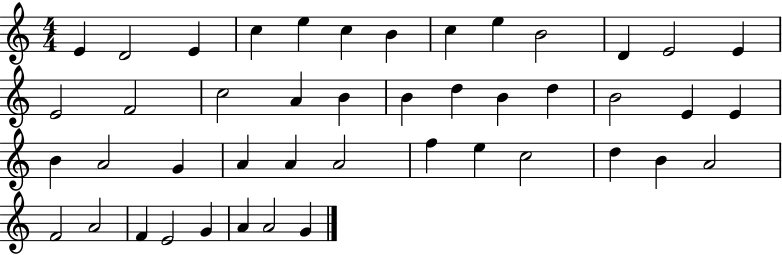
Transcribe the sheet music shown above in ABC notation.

X:1
T:
M:4/4
L:1/8
K:C
E2 D4 E2 | c2 e2 c2 B2 | c2 e2 B4 | D2 E4 E2 |
E4 F4 | c4 A2 B2 | B2 d2 B2 d2 | B4 E2 E2 |
B2 A4 G2 | A2 A2 A4 | f2 e2 c4 | d2 B2 A4 |
F4 A4 | F2 E4 G2 | A2 A4 G2 |]